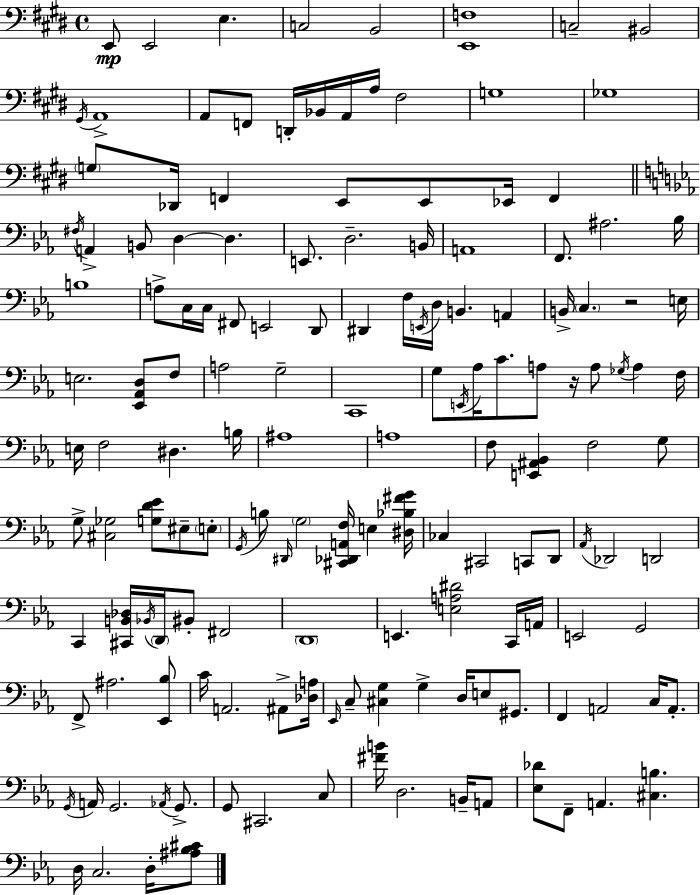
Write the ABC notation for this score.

X:1
T:
M:C
L:1/8
K:E clef=bass
!mp!E,, E,,4 E,3 | =C,4 B,,4 | [E,,=F,]8 | !tenuto!=C,4 ^B,,4 |
{/G,,/2} !accent!A,,8 | A,, =F,, .=D,,/2 _B,,/2 A,,/2 A,/2 ^F,4 | =G,8 | _G,8 |
=G, _D,,/2 =F,,2 E,, E,, _E,,/2 =F,,2 ||
K:Eb clef=bass
{/^F,/2} !accent!=A,,2 =B,, D,2- D,3 | =E,,3/2 !tenuto!D,6 =B,,/2 | =A,,8 | F,,3/2 ^A,6 B,/2 |
=B,8 | !accent!=A, C,/2 C,/2 ^F,, =E,,4 D,, | ^D,,2 F,/2 {/=E,,/2} =D,/2 =B,,3 =A,,2 | !accent!=B,,/2 C,3 z4 =E,/2 |
=E,6 [_E,,A,,D,] F, | =A,4 !tenuto!G,4 | C,,8 | G, {/=E,,/2} A,/2 C3/2 =A, z/2 =A, {/_G,/2} =A,2 F,/2 |
=E,/2 F,4 ^D,3 =B,/2 | ^A,8 | =A,8 | F, [=E,,^A,,B,,]2 F,4 G, |
!accent!G, [^C,_G,]4 [=G,DE] !tenuto!^E, .=E, | {/G,,/2} =B, {^D,,/2} G,4 [^C,,_D,,=A,,F,]/2 =E,2 [^D,_B,^FG]/2 | _C,2 ^C,,4 =C,, D,, | {/A,,/2} _D,,4 =D,,4 |
C,,2 [^C,,=B,,_D,]/2 {/_B,,/2} =D,,/2 .^B,, ^F,,4 | D,,8 | =E,,3 [=E,=A,^D]4 C,,/2 =A,,/2 | =E,,4 G,,4 |
!accent!F,, ^A,6 [E,,B,] | C/2 =A,,6 !accent!^A,, [_D,=A,]/2 | {E,,/2} !tenuto!C, [^C,G,]2 !accent!G,2 D,/2 =E, ^G,,3/2 | F,,2 =A,,4 C,/2 .=A,,3/2 |
{/G,,/2} =A,,/2 G,,6 {/_A,,/2} !accent!G,,3/2 | G,, ^C,,6 =C, | [^F=B]/2 D,6 !tenuto!=B,,/2 =A,, | [E,_D] !tenuto!F,, =A,,3 [^C,=B,]3 |
D,/2 C,6 .D,/2 [^A,B,^C] |]